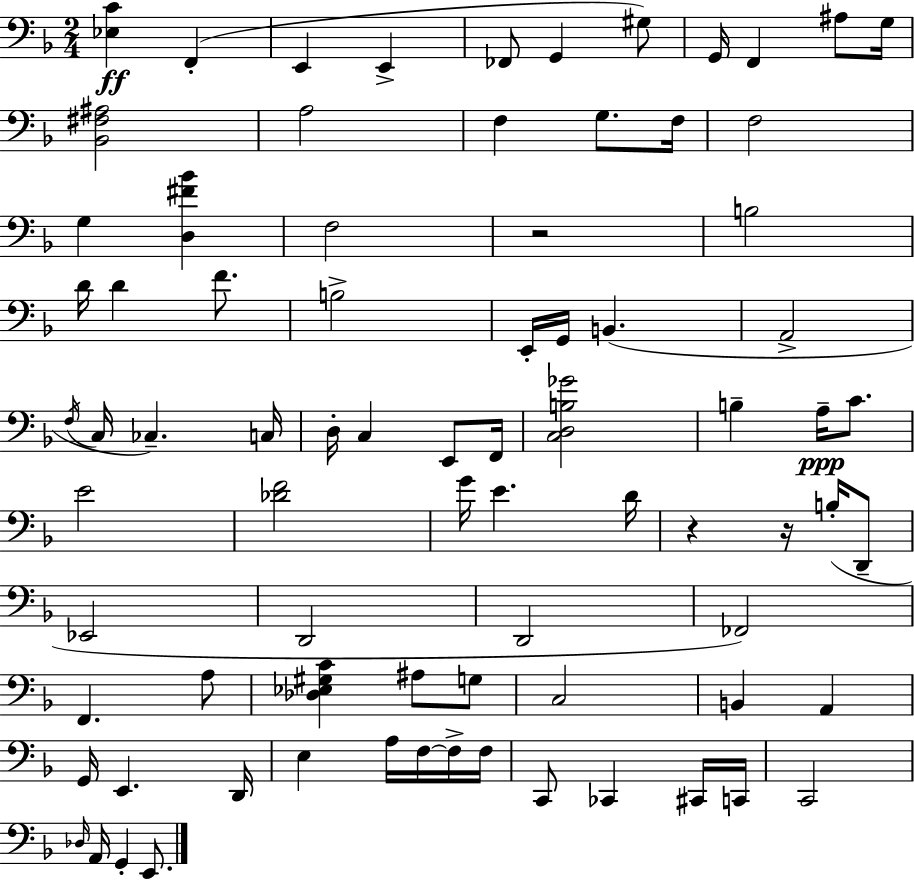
X:1
T:
M:2/4
L:1/8
K:Dm clef=bass
!ff![_E,C]2 (.F,,2 | E,,2 !accent!E,,2 | _F,, G,,2 ^G,) | G,,/2 F,,2 ^A, G,/2 |
[B,,^F,^A,]4 | A,4 | F,2 G,3/2 F,/2 | F,4 |
G,2 [D,^FB]2 | F,4 | z4 | =B,4 |
D/2 D2 F3/2 | !accent!=B,4 | .E,,/2 G,,/2 (=B,,3 | !accent!A,,4 |
{/F,/2} C,/2 !tenuto!_C,3) =C,/2 | .D,/2 C,2 E,, F,,/2 | [C,D,=B,_G]4 | !tenuto!=B,2 !ppp!!tenuto!A,/2 C3/2 |
E4 | [_DF]4 | G/2 E3 D/2 | z2 z/2 (.=B,/2 !tenuto!D,, |
_E,,4 | D,,4 | D,,4 | _F,,4) |
F,,3 A, | [_D,_E,^G,C]2 ^A, =G, | C,4 | =B,,2 A,,2 |
G,,/2 E,,3 D,,/2 | E,2 A,/2 F,/2- !accent!F,/2 F,/2 | C,, _C,,2 ^C,,/2 =C,,/2 | C,,4 |
{_D,/2} A,,/2 .G,,2 E,,3/2 |]